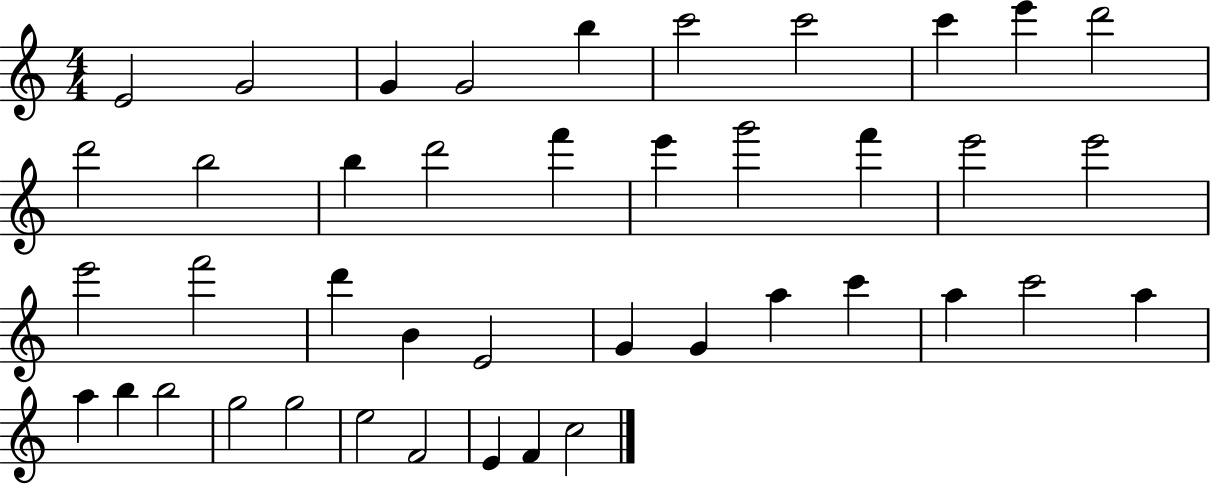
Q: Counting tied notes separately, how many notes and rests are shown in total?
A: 42